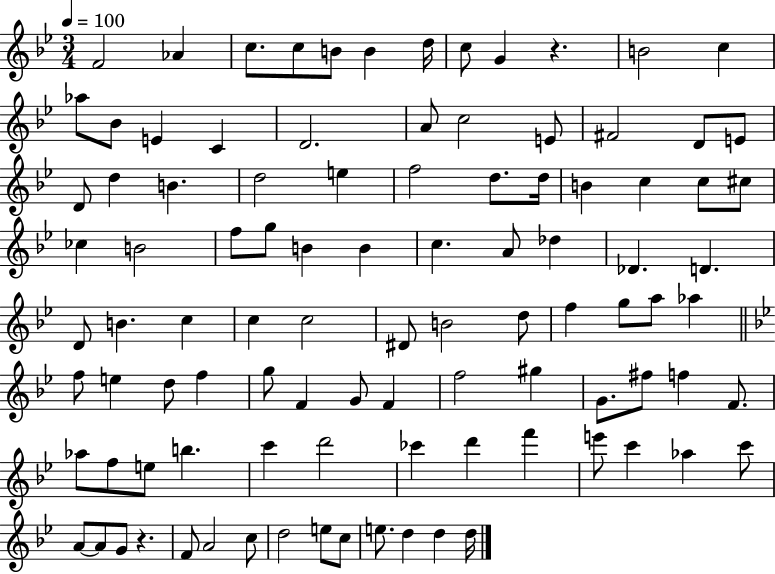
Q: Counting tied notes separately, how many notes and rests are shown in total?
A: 99